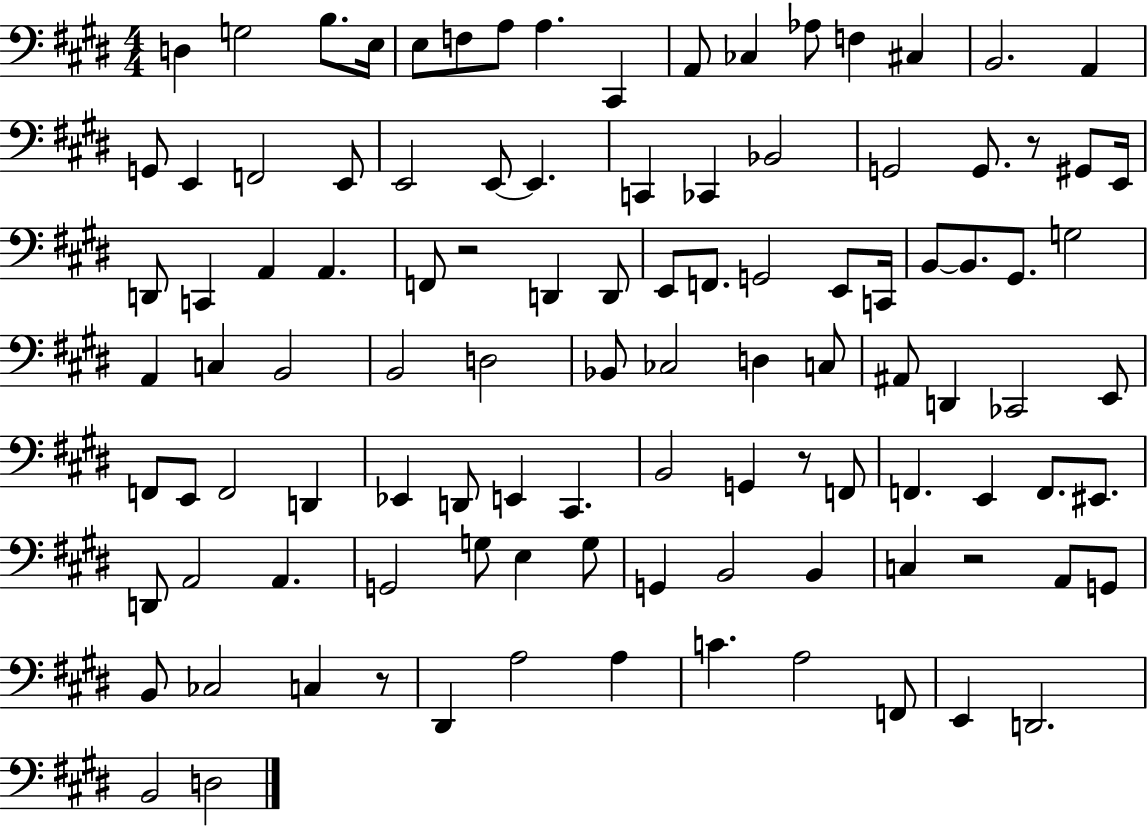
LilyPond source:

{
  \clef bass
  \numericTimeSignature
  \time 4/4
  \key e \major
  d4 g2 b8. e16 | e8 f8 a8 a4. cis,4 | a,8 ces4 aes8 f4 cis4 | b,2. a,4 | \break g,8 e,4 f,2 e,8 | e,2 e,8~ e,4. | c,4 ces,4 bes,2 | g,2 g,8. r8 gis,8 e,16 | \break d,8 c,4 a,4 a,4. | f,8 r2 d,4 d,8 | e,8 f,8. g,2 e,8 c,16 | b,8~ b,8. gis,8. g2 | \break a,4 c4 b,2 | b,2 d2 | bes,8 ces2 d4 c8 | ais,8 d,4 ces,2 e,8 | \break f,8 e,8 f,2 d,4 | ees,4 d,8 e,4 cis,4. | b,2 g,4 r8 f,8 | f,4. e,4 f,8. eis,8. | \break d,8 a,2 a,4. | g,2 g8 e4 g8 | g,4 b,2 b,4 | c4 r2 a,8 g,8 | \break b,8 ces2 c4 r8 | dis,4 a2 a4 | c'4. a2 f,8 | e,4 d,2. | \break b,2 d2 | \bar "|."
}